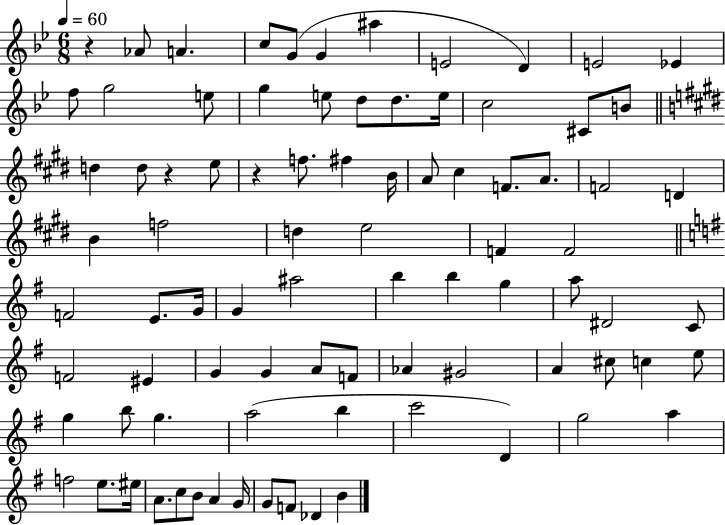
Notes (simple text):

R/q Ab4/e A4/q. C5/e G4/e G4/q A#5/q E4/h D4/q E4/h Eb4/q F5/e G5/h E5/e G5/q E5/e D5/e D5/e. E5/s C5/h C#4/e B4/e D5/q D5/e R/q E5/e R/q F5/e. F#5/q B4/s A4/e C#5/q F4/e. A4/e. F4/h D4/q B4/q F5/h D5/q E5/h F4/q F4/h F4/h E4/e. G4/s G4/q A#5/h B5/q B5/q G5/q A5/e D#4/h C4/e F4/h E#4/q G4/q G4/q A4/e F4/e Ab4/q G#4/h A4/q C#5/e C5/q E5/e G5/q B5/e G5/q. A5/h B5/q C6/h D4/q G5/h A5/q F5/h E5/e. E#5/s A4/e. C5/e B4/e A4/q G4/s G4/e F4/e Db4/q B4/q